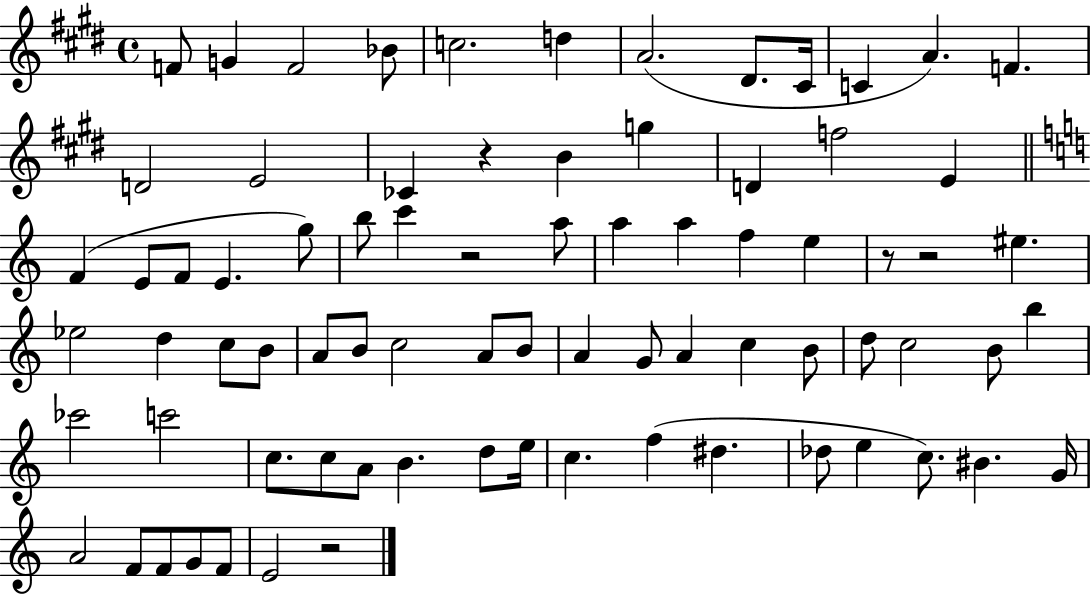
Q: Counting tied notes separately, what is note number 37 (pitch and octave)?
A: B4